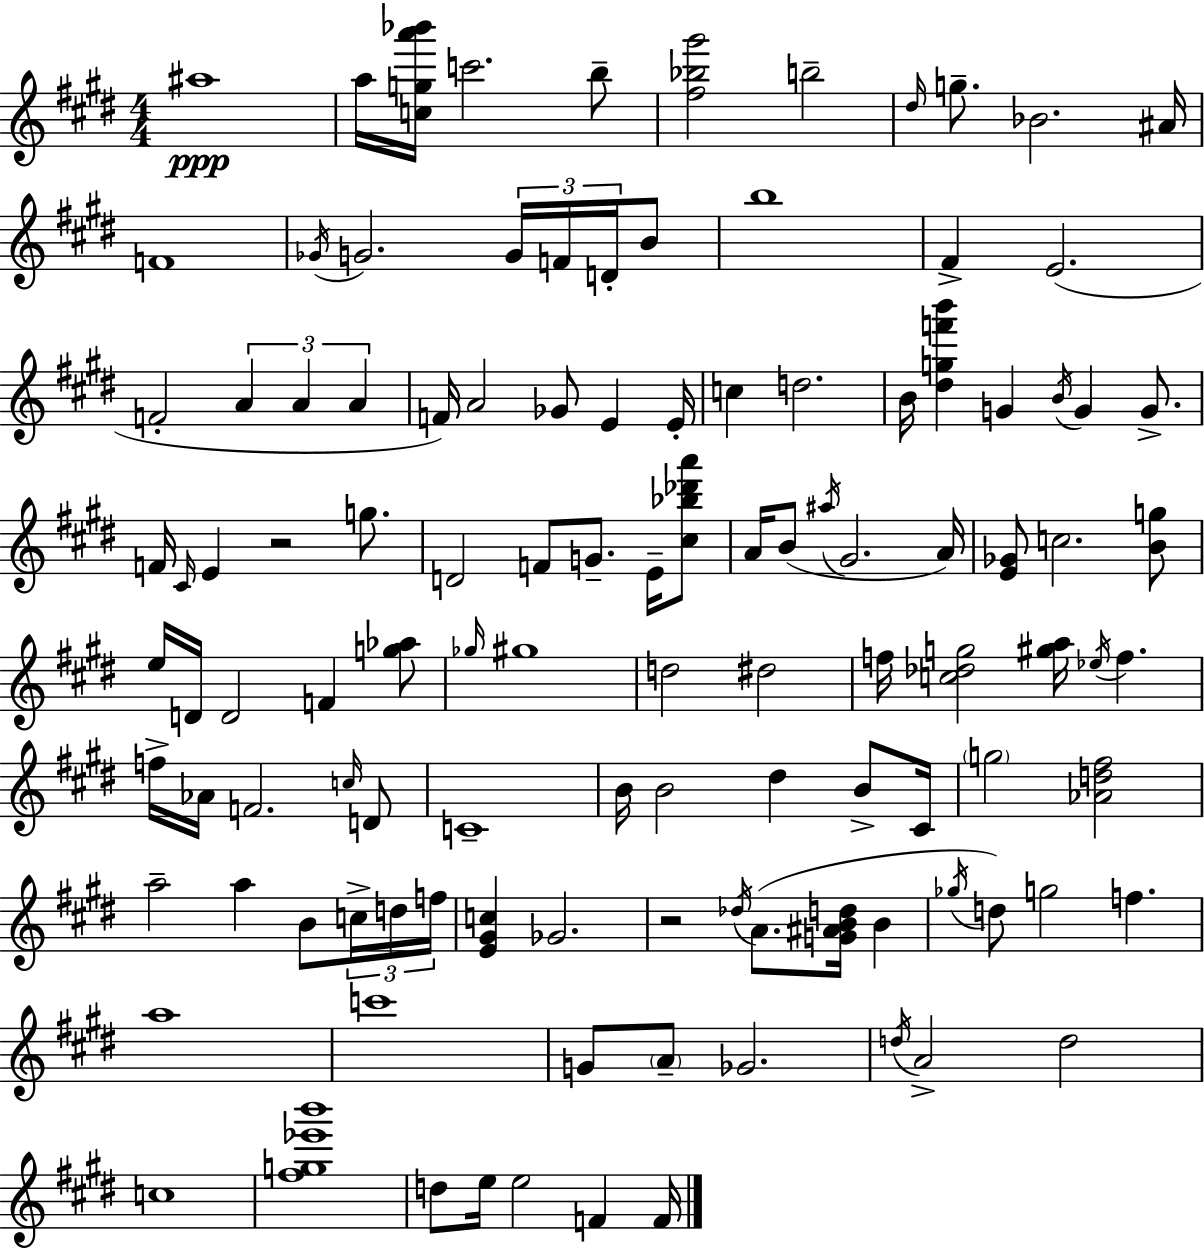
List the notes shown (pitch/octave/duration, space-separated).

A#5/w A5/s [C5,G5,A6,Bb6]/s C6/h. B5/e [F#5,Bb5,G#6]/h B5/h {D#5/s} G5/e. Bb4/h. A#4/s F4/w {Gb4/s} G4/h. 3(G4/s F4/s D4/s) B4/e B5/w F#4/q E4/h. F4/h 3(A4/q A4/q A4/q) F4/s A4/h Gb4/e E4/q E4/s C5/q D5/h. B4/s [D#5,G5,F6,B6]/q G4/q {B4/s} G4/q G4/e. F4/s {C#4/s} E4/q R/h G5/e. D4/h F4/e G4/e. E4/s [C#5,Bb5,Db6,A6]/e A4/s B4/e {A#5/s} G#4/h. A4/s [E4,Gb4]/e C5/h. [B4,G5]/e E5/s D4/s D4/h F4/q [G5,Ab5]/e {Gb5/s} G#5/w D5/h D#5/h F5/s [C5,Db5,G5]/h [G#5,A5]/s {Eb5/s} F5/q. F5/s Ab4/s F4/h. {C5/s} D4/e C4/w B4/s B4/h D#5/q B4/e C#4/s G5/h [Ab4,D5,F#5]/h A5/h A5/q B4/e 3(C5/s D5/s F5/s) [E4,G#4,C5]/q Gb4/h. R/h {Db5/s} A4/e. [G4,A#4,B4,D5]/s B4/q {Gb5/s} D5/e G5/h F5/q. A5/w C6/w G4/e A4/e Gb4/h. {D5/s} A4/h D5/h C5/w [F#5,G5,Eb6,B6]/w D5/e E5/s E5/h F4/q F4/s